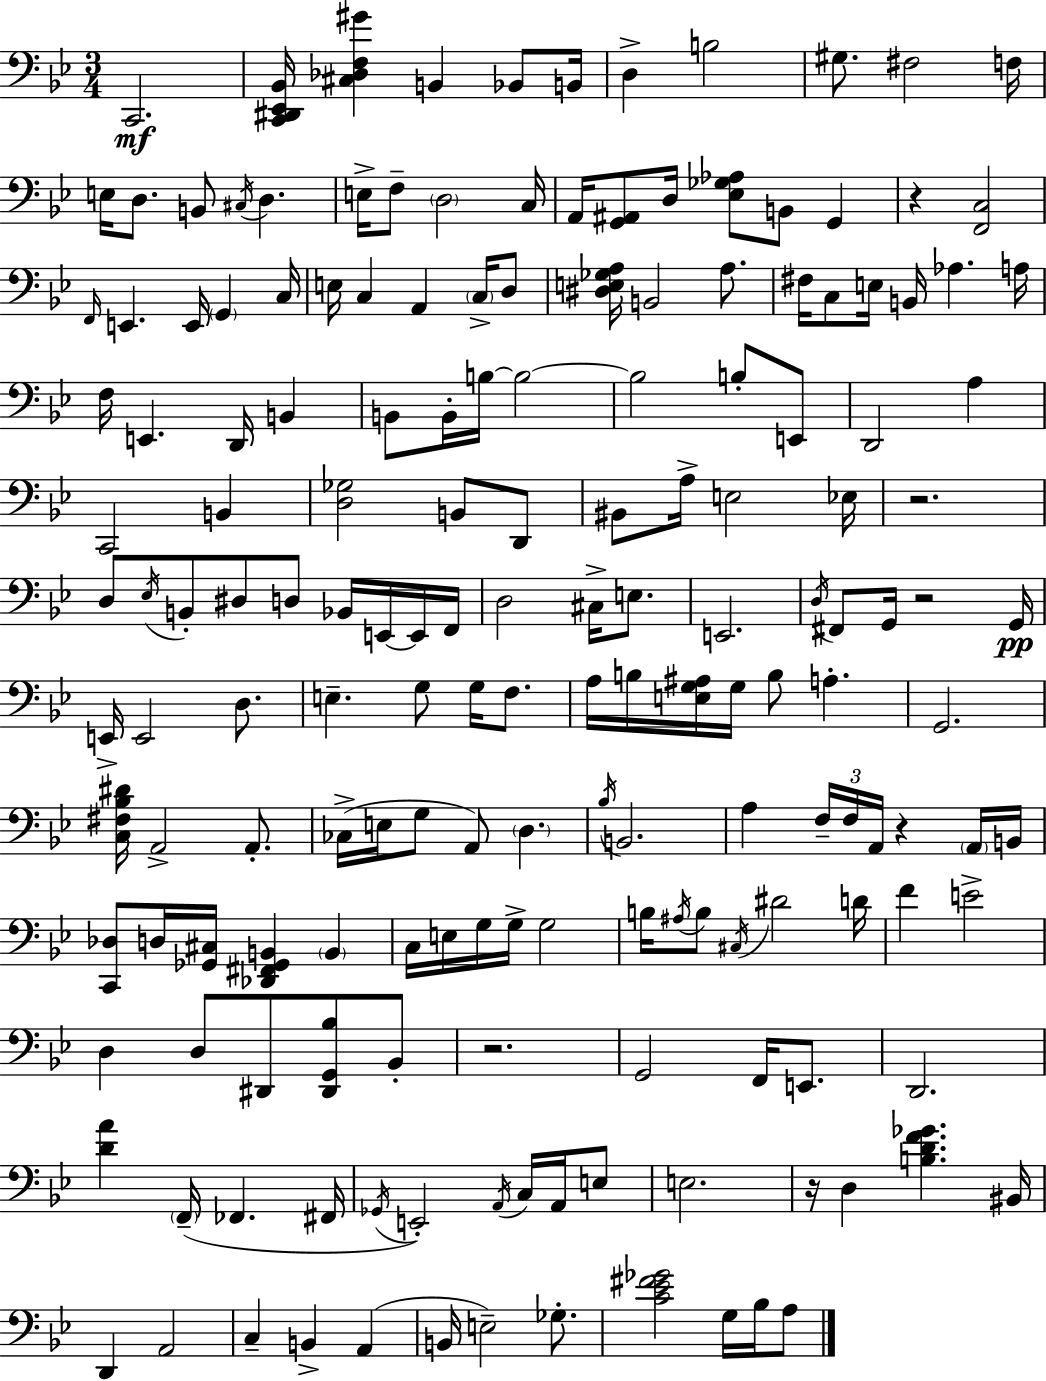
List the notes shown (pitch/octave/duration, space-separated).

C2/h. [C2,D#2,Eb2,Bb2]/s [C#3,Db3,F3,G#4]/q B2/q Bb2/e B2/s D3/q B3/h G#3/e. F#3/h F3/s E3/s D3/e. B2/e {C#3/s} D3/q. E3/s F3/e D3/h C3/s A2/s [G2,A#2]/e D3/s [Eb3,Gb3,Ab3]/e B2/e G2/q R/q [F2,C3]/h {F2/s} E2/q. E2/s G2/q C3/s E3/s C3/q A2/q C3/s D3/e [D#3,E3,Gb3,A3]/s B2/h A3/e. F#3/s C3/e E3/s B2/s Ab3/q. A3/s F3/s E2/q. D2/s B2/q B2/e B2/s B3/s B3/h B3/h B3/e E2/e D2/h A3/q C2/h B2/q [D3,Gb3]/h B2/e D2/e B#2/e A3/s E3/h Eb3/s R/h. D3/e {Eb3/s} B2/e D#3/e D3/e Bb2/s E2/s E2/s F2/s D3/h C#3/s E3/e. E2/h. {D3/s} F#2/e G2/s R/h G2/s E2/s E2/h D3/e. E3/q. G3/e G3/s F3/e. A3/s B3/s [E3,G3,A#3]/s G3/s B3/e A3/q. G2/h. [C3,F#3,Bb3,D#4]/s A2/h A2/e. Cb3/s E3/s G3/e A2/e D3/q. {Bb3/s} B2/h. A3/q 3(F3/s F3/s A2/s) R/q A2/s B2/s [C2,Db3]/e D3/s [Gb2,C#3]/s [Db2,F#2,Gb2,B2]/q B2/q C3/s E3/s G3/s G3/s G3/h B3/s {A#3/s} B3/e {C#3/s} D#4/h D4/s F4/q E4/h D3/q D3/e D#2/e [D#2,G2,Bb3]/e Bb2/e R/h. G2/h F2/s E2/e. D2/h. [D4,A4]/q F2/s Fb2/q. F#2/s {Gb2/s} E2/h {A2/s} C3/s A2/s E3/e E3/h. R/s D3/q [B3,D4,F4,Gb4]/q. B#2/s D2/q A2/h C3/q B2/q A2/q B2/s E3/h Gb3/e. [C4,Eb4,F#4,Gb4]/h G3/s Bb3/s A3/e